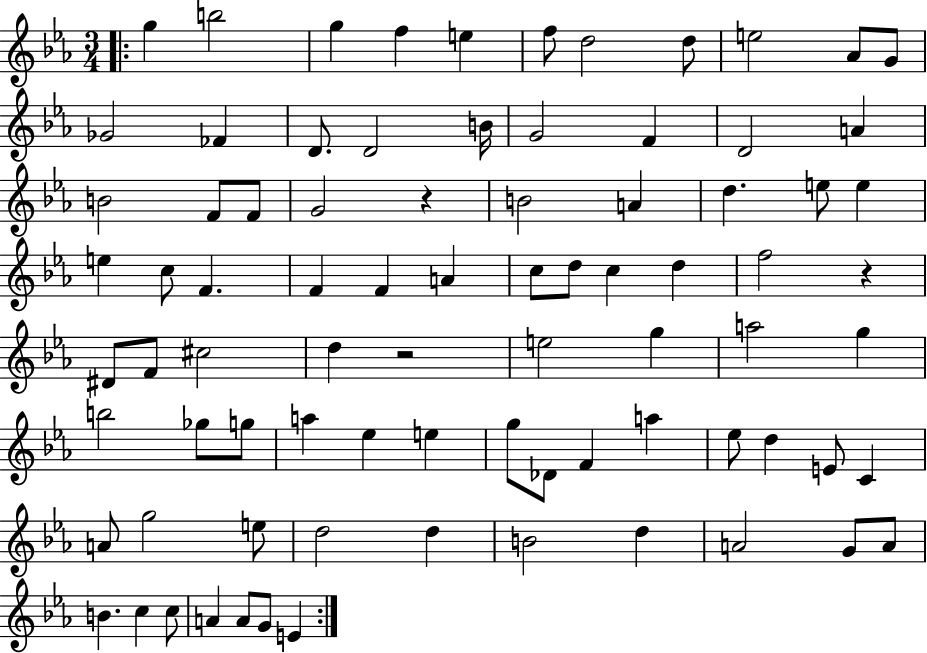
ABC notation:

X:1
T:
M:3/4
L:1/8
K:Eb
|: g2 =b4 | g2 f2 =e2 | f d4 d | =e4 A G |
_G4 _F2 | D3/2 D4 =B/2 | G4 F2 | D4 =A2 |
=B4 F F | G4 z2 | =B4 =A2 | d3 =e =e2 |
=e2 c F3 | F2 F2 =A2 | c d c2 d2 | f4 z2 |
^D F ^c4 | d2 z4 | =e4 g2 | =a4 g2 |
=b4 _g =g | =a2 e2 =e2 | g _D F2 =a2 | e d2 =E C2 |
=A g4 =e | d4 d2 | =B4 d2 | =A4 G =A |
=B3 c2 c | =A2 =A G =E2 :|